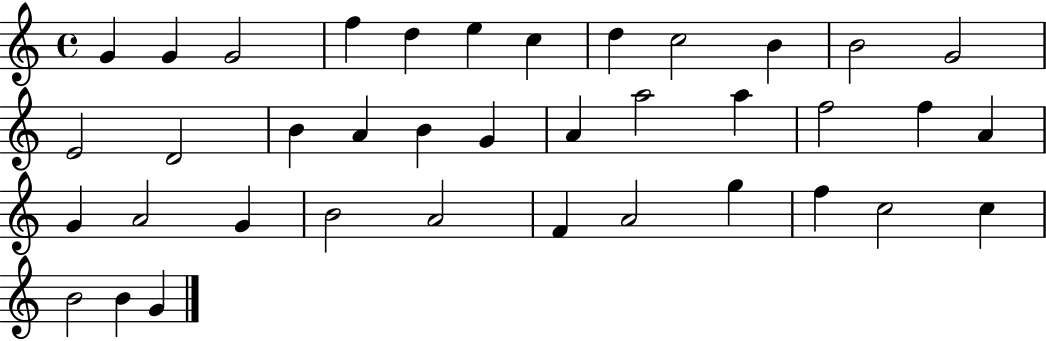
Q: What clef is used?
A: treble